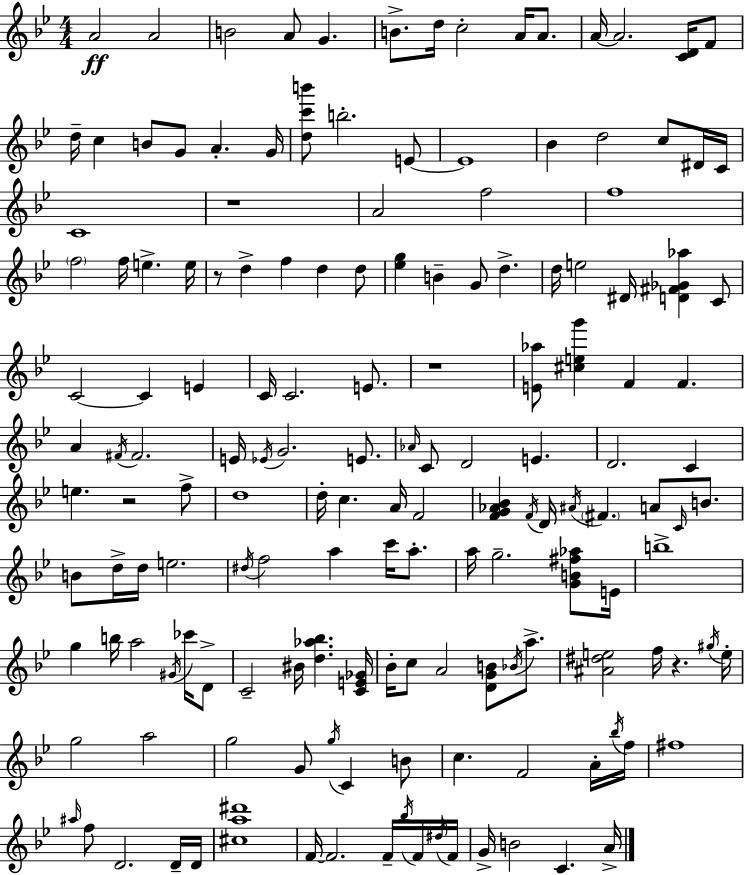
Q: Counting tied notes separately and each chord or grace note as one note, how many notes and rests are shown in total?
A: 157